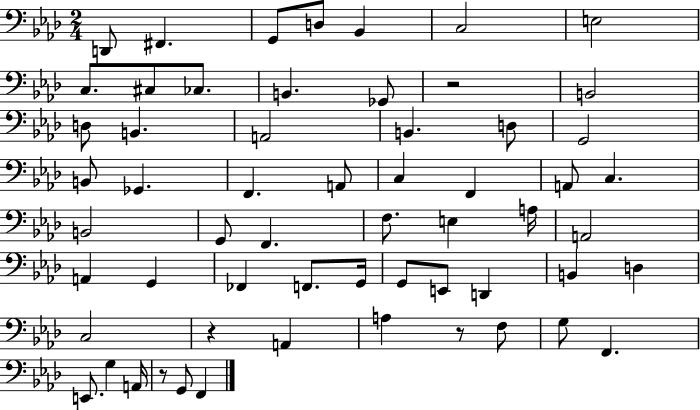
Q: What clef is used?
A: bass